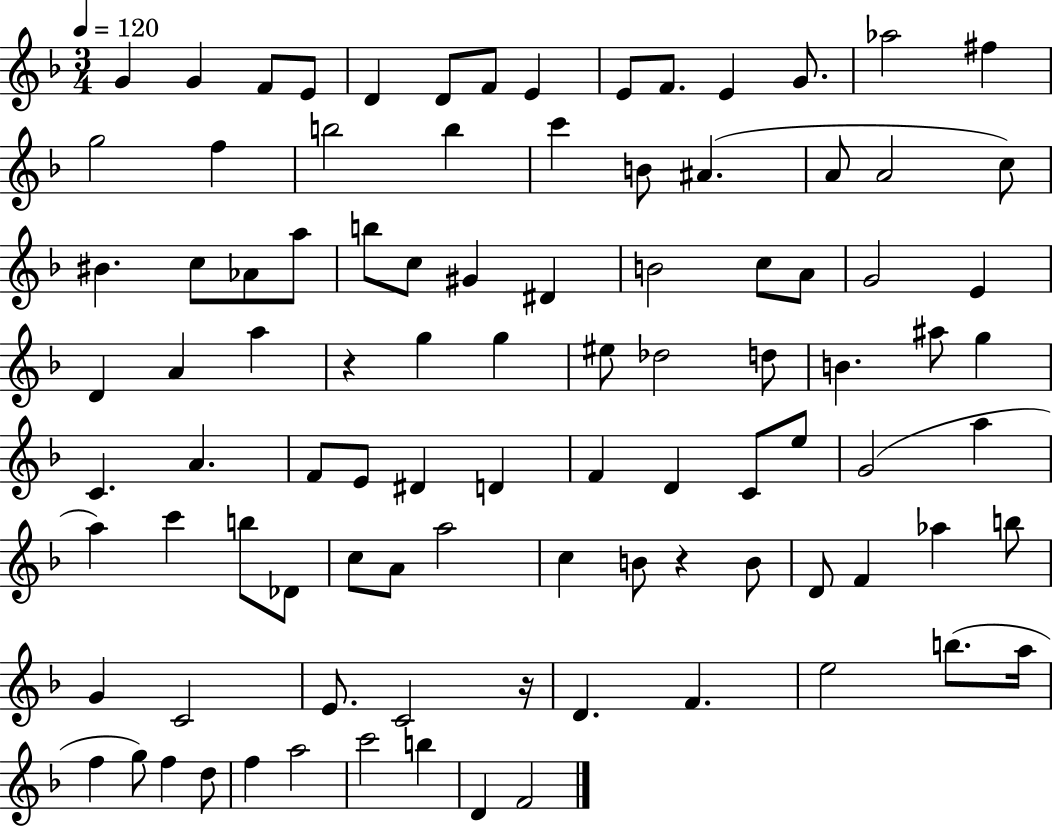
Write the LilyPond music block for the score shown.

{
  \clef treble
  \numericTimeSignature
  \time 3/4
  \key f \major
  \tempo 4 = 120
  g'4 g'4 f'8 e'8 | d'4 d'8 f'8 e'4 | e'8 f'8. e'4 g'8. | aes''2 fis''4 | \break g''2 f''4 | b''2 b''4 | c'''4 b'8 ais'4.( | a'8 a'2 c''8) | \break bis'4. c''8 aes'8 a''8 | b''8 c''8 gis'4 dis'4 | b'2 c''8 a'8 | g'2 e'4 | \break d'4 a'4 a''4 | r4 g''4 g''4 | eis''8 des''2 d''8 | b'4. ais''8 g''4 | \break c'4. a'4. | f'8 e'8 dis'4 d'4 | f'4 d'4 c'8 e''8 | g'2( a''4 | \break a''4) c'''4 b''8 des'8 | c''8 a'8 a''2 | c''4 b'8 r4 b'8 | d'8 f'4 aes''4 b''8 | \break g'4 c'2 | e'8. c'2 r16 | d'4. f'4. | e''2 b''8.( a''16 | \break f''4 g''8) f''4 d''8 | f''4 a''2 | c'''2 b''4 | d'4 f'2 | \break \bar "|."
}